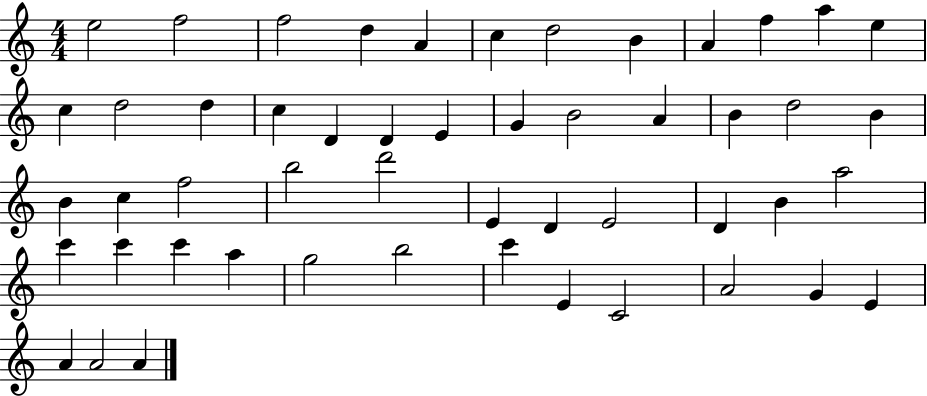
E5/h F5/h F5/h D5/q A4/q C5/q D5/h B4/q A4/q F5/q A5/q E5/q C5/q D5/h D5/q C5/q D4/q D4/q E4/q G4/q B4/h A4/q B4/q D5/h B4/q B4/q C5/q F5/h B5/h D6/h E4/q D4/q E4/h D4/q B4/q A5/h C6/q C6/q C6/q A5/q G5/h B5/h C6/q E4/q C4/h A4/h G4/q E4/q A4/q A4/h A4/q